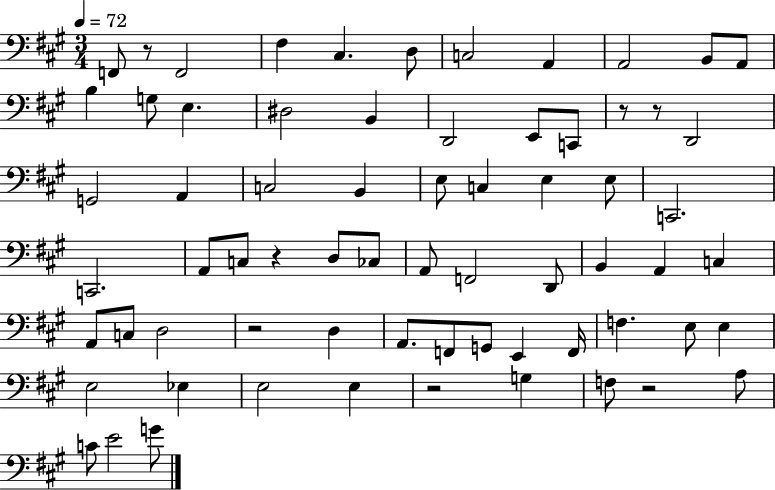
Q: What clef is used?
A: bass